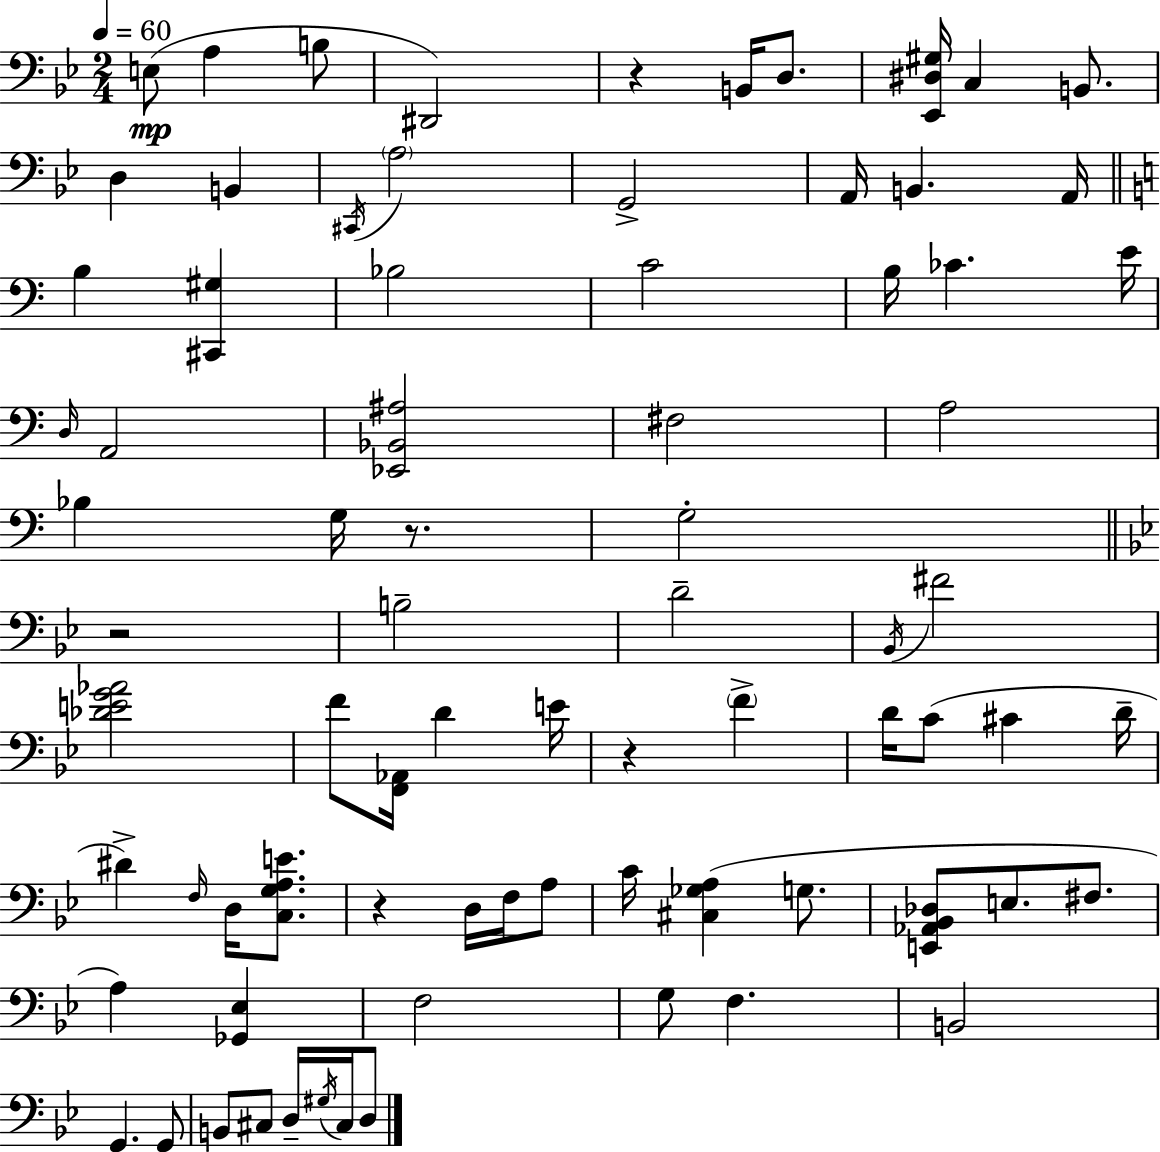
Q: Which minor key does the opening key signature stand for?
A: G minor